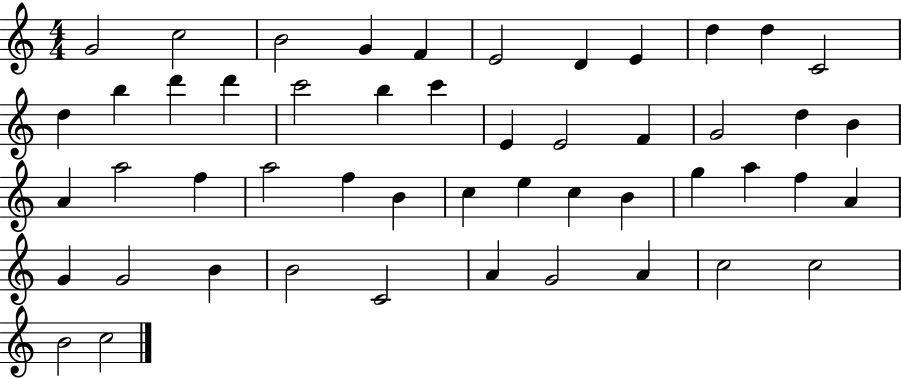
{
  \clef treble
  \numericTimeSignature
  \time 4/4
  \key c \major
  g'2 c''2 | b'2 g'4 f'4 | e'2 d'4 e'4 | d''4 d''4 c'2 | \break d''4 b''4 d'''4 d'''4 | c'''2 b''4 c'''4 | e'4 e'2 f'4 | g'2 d''4 b'4 | \break a'4 a''2 f''4 | a''2 f''4 b'4 | c''4 e''4 c''4 b'4 | g''4 a''4 f''4 a'4 | \break g'4 g'2 b'4 | b'2 c'2 | a'4 g'2 a'4 | c''2 c''2 | \break b'2 c''2 | \bar "|."
}